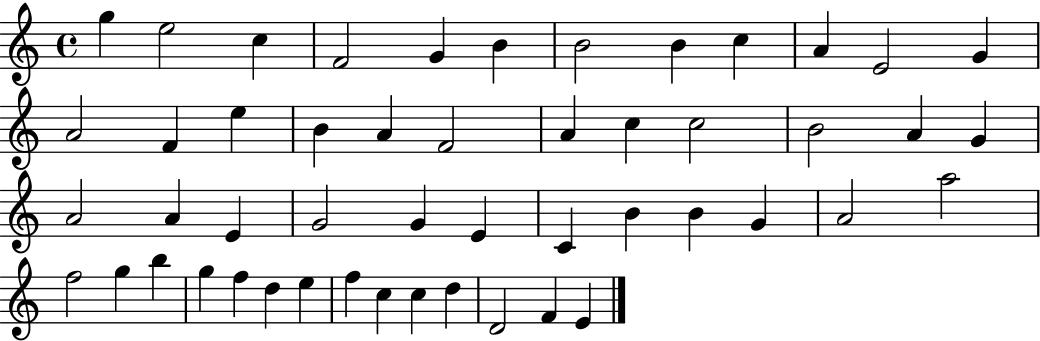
X:1
T:
M:C
L:1/8
K:C
g2 e4 c2 | F4 G2 B2 | B4 B2 c2 | A2 E4 G2 |
A4 F2 e2 | B2 A2 F4 | A2 c2 c4 | B4 A2 G2 |
A4 A2 E2 | G4 G2 E2 | C2 B2 B2 G2 | A4 a4 |
f4 g2 b2 | g2 f2 d2 e2 | f2 c2 c2 d2 | D4 F2 E2 |]